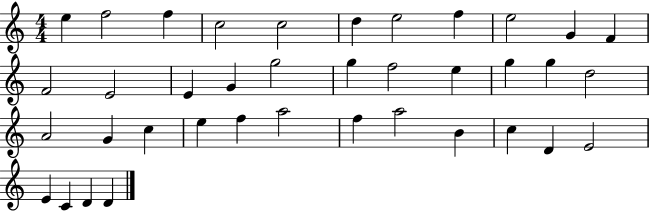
{
  \clef treble
  \numericTimeSignature
  \time 4/4
  \key c \major
  e''4 f''2 f''4 | c''2 c''2 | d''4 e''2 f''4 | e''2 g'4 f'4 | \break f'2 e'2 | e'4 g'4 g''2 | g''4 f''2 e''4 | g''4 g''4 d''2 | \break a'2 g'4 c''4 | e''4 f''4 a''2 | f''4 a''2 b'4 | c''4 d'4 e'2 | \break e'4 c'4 d'4 d'4 | \bar "|."
}